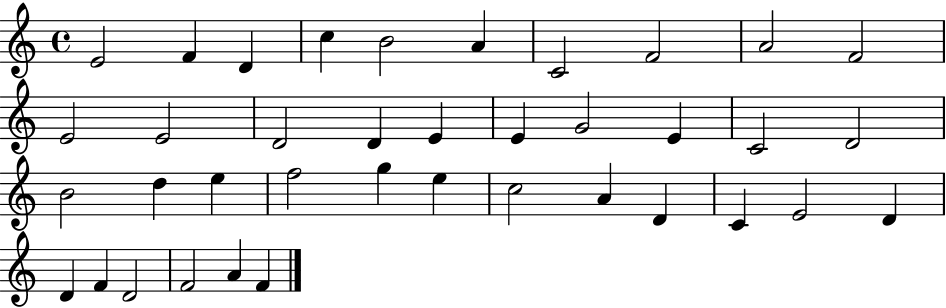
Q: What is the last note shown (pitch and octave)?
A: F4